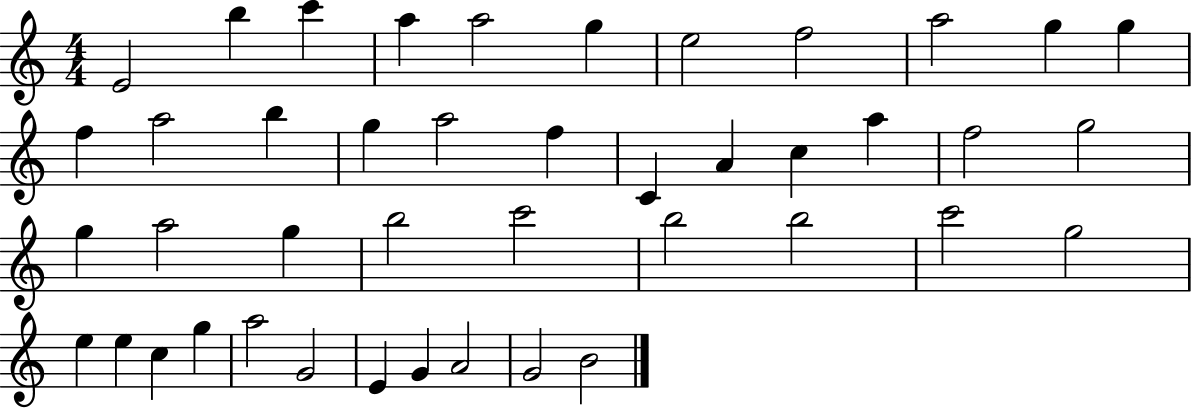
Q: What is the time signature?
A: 4/4